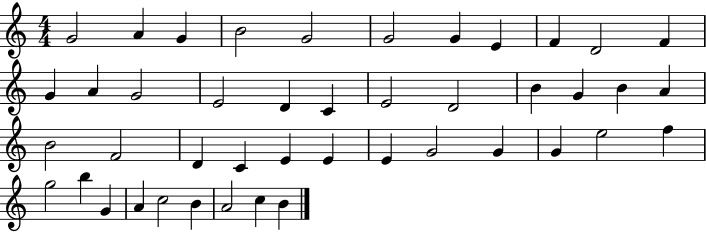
G4/h A4/q G4/q B4/h G4/h G4/h G4/q E4/q F4/q D4/h F4/q G4/q A4/q G4/h E4/h D4/q C4/q E4/h D4/h B4/q G4/q B4/q A4/q B4/h F4/h D4/q C4/q E4/q E4/q E4/q G4/h G4/q G4/q E5/h F5/q G5/h B5/q G4/q A4/q C5/h B4/q A4/h C5/q B4/q